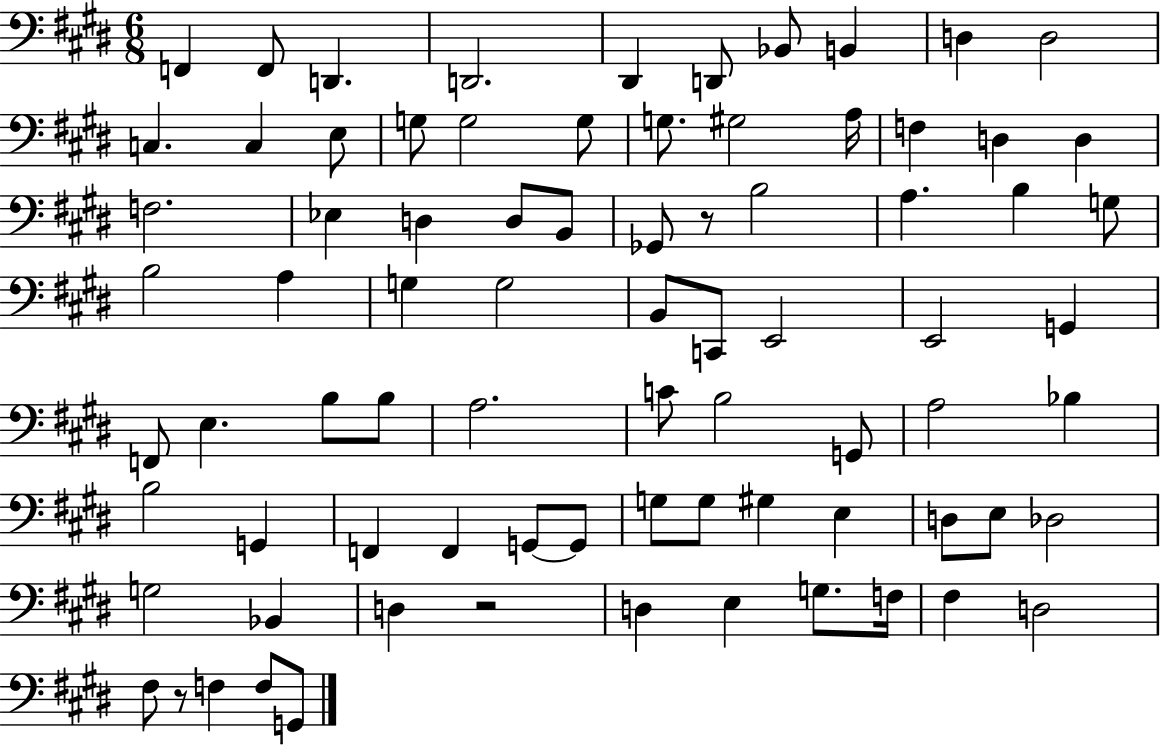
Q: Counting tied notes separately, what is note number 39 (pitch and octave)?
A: E2